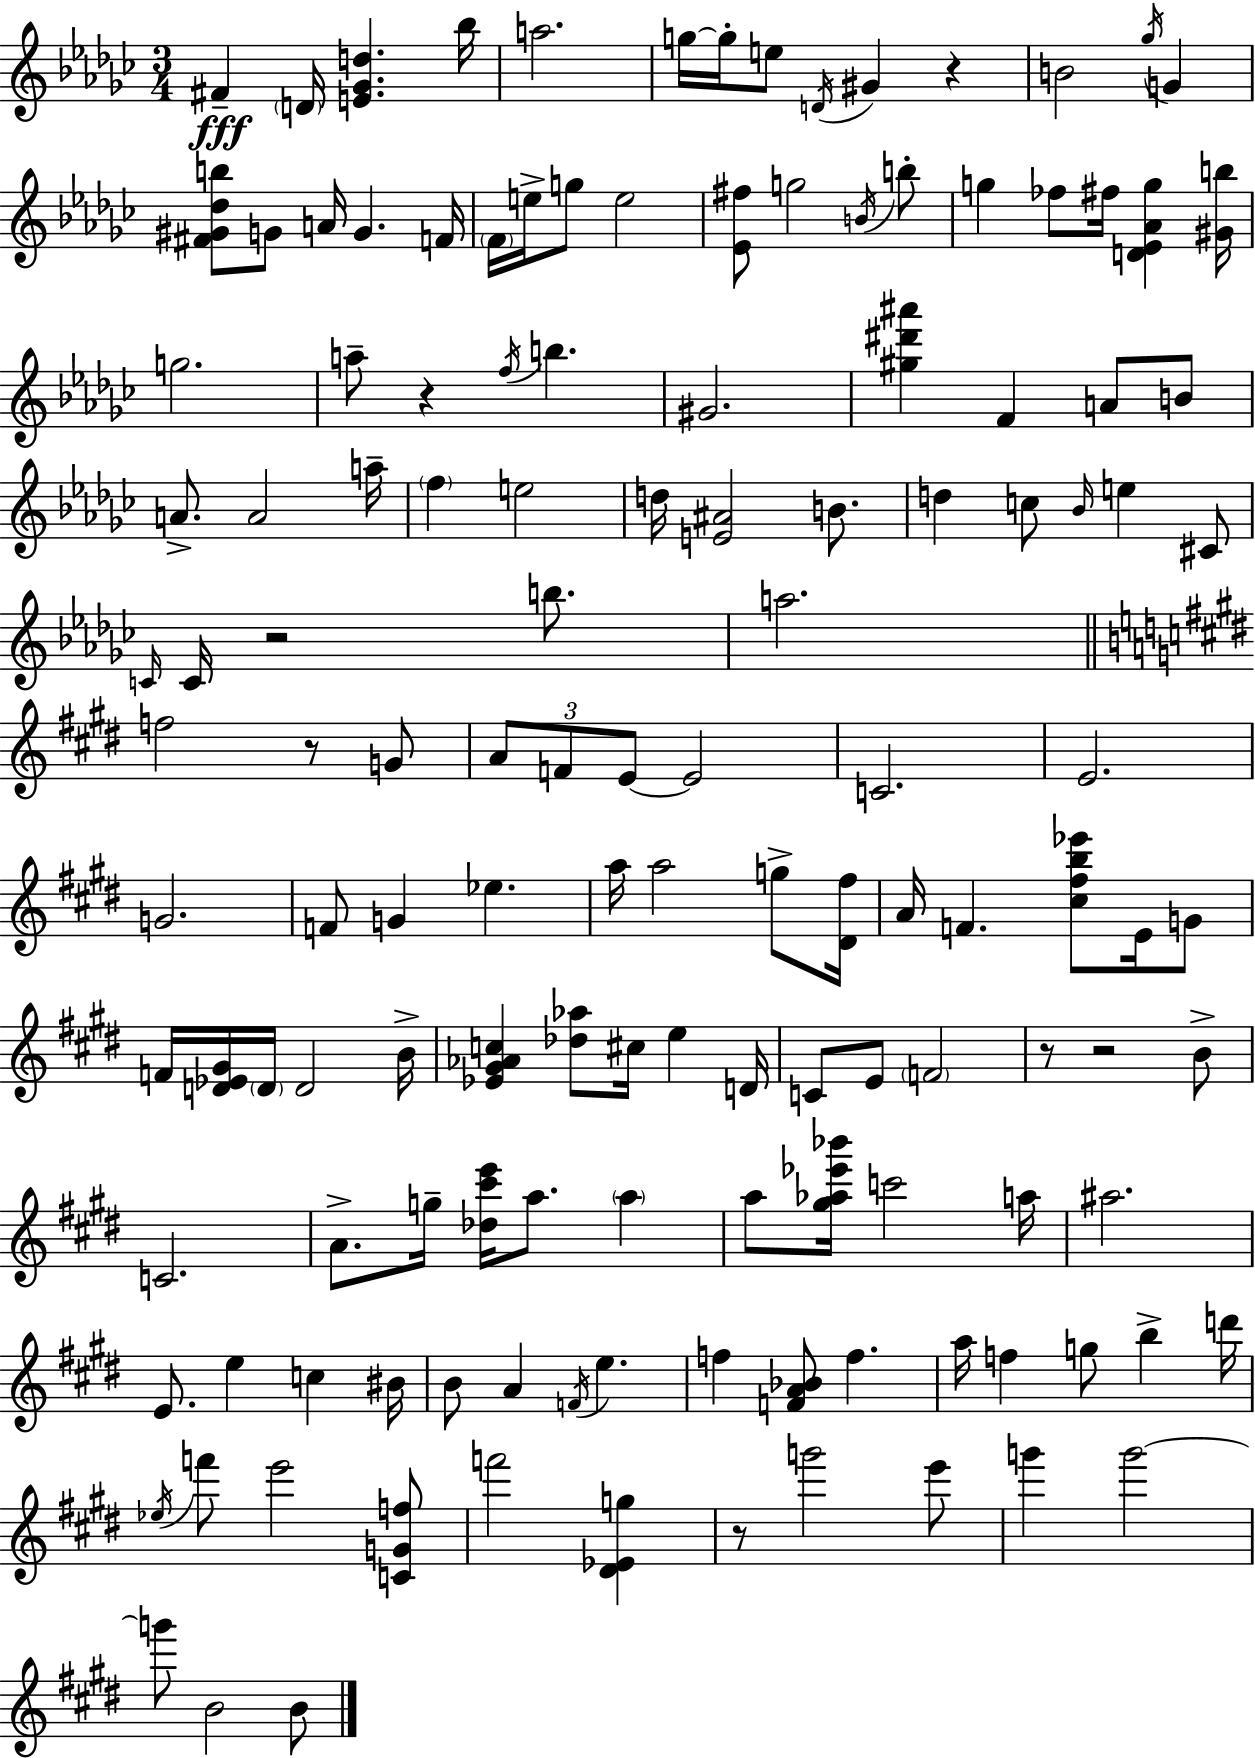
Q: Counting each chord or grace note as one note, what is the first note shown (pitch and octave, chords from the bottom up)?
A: F#4